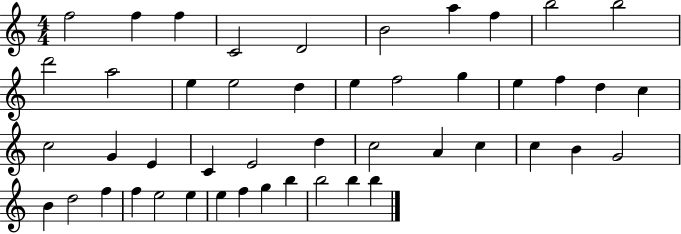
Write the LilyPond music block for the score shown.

{
  \clef treble
  \numericTimeSignature
  \time 4/4
  \key c \major
  f''2 f''4 f''4 | c'2 d'2 | b'2 a''4 f''4 | b''2 b''2 | \break d'''2 a''2 | e''4 e''2 d''4 | e''4 f''2 g''4 | e''4 f''4 d''4 c''4 | \break c''2 g'4 e'4 | c'4 e'2 d''4 | c''2 a'4 c''4 | c''4 b'4 g'2 | \break b'4 d''2 f''4 | f''4 e''2 e''4 | e''4 f''4 g''4 b''4 | b''2 b''4 b''4 | \break \bar "|."
}